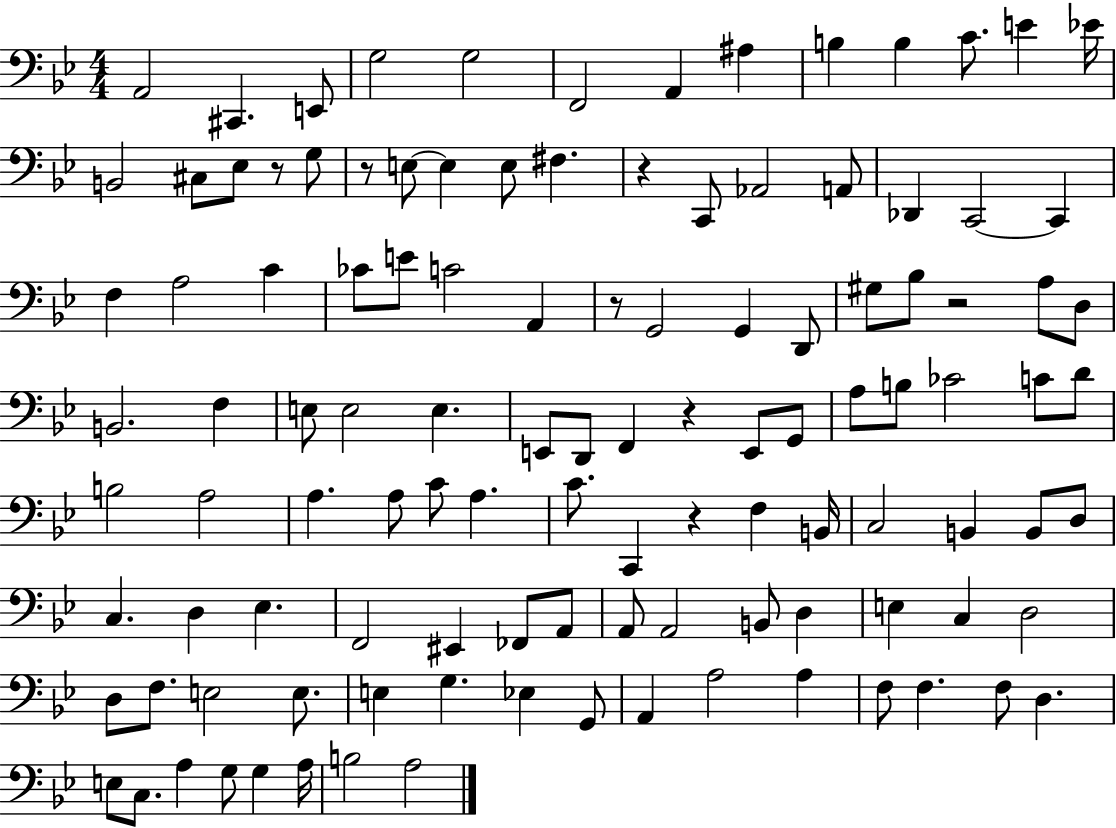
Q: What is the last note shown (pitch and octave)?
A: A3